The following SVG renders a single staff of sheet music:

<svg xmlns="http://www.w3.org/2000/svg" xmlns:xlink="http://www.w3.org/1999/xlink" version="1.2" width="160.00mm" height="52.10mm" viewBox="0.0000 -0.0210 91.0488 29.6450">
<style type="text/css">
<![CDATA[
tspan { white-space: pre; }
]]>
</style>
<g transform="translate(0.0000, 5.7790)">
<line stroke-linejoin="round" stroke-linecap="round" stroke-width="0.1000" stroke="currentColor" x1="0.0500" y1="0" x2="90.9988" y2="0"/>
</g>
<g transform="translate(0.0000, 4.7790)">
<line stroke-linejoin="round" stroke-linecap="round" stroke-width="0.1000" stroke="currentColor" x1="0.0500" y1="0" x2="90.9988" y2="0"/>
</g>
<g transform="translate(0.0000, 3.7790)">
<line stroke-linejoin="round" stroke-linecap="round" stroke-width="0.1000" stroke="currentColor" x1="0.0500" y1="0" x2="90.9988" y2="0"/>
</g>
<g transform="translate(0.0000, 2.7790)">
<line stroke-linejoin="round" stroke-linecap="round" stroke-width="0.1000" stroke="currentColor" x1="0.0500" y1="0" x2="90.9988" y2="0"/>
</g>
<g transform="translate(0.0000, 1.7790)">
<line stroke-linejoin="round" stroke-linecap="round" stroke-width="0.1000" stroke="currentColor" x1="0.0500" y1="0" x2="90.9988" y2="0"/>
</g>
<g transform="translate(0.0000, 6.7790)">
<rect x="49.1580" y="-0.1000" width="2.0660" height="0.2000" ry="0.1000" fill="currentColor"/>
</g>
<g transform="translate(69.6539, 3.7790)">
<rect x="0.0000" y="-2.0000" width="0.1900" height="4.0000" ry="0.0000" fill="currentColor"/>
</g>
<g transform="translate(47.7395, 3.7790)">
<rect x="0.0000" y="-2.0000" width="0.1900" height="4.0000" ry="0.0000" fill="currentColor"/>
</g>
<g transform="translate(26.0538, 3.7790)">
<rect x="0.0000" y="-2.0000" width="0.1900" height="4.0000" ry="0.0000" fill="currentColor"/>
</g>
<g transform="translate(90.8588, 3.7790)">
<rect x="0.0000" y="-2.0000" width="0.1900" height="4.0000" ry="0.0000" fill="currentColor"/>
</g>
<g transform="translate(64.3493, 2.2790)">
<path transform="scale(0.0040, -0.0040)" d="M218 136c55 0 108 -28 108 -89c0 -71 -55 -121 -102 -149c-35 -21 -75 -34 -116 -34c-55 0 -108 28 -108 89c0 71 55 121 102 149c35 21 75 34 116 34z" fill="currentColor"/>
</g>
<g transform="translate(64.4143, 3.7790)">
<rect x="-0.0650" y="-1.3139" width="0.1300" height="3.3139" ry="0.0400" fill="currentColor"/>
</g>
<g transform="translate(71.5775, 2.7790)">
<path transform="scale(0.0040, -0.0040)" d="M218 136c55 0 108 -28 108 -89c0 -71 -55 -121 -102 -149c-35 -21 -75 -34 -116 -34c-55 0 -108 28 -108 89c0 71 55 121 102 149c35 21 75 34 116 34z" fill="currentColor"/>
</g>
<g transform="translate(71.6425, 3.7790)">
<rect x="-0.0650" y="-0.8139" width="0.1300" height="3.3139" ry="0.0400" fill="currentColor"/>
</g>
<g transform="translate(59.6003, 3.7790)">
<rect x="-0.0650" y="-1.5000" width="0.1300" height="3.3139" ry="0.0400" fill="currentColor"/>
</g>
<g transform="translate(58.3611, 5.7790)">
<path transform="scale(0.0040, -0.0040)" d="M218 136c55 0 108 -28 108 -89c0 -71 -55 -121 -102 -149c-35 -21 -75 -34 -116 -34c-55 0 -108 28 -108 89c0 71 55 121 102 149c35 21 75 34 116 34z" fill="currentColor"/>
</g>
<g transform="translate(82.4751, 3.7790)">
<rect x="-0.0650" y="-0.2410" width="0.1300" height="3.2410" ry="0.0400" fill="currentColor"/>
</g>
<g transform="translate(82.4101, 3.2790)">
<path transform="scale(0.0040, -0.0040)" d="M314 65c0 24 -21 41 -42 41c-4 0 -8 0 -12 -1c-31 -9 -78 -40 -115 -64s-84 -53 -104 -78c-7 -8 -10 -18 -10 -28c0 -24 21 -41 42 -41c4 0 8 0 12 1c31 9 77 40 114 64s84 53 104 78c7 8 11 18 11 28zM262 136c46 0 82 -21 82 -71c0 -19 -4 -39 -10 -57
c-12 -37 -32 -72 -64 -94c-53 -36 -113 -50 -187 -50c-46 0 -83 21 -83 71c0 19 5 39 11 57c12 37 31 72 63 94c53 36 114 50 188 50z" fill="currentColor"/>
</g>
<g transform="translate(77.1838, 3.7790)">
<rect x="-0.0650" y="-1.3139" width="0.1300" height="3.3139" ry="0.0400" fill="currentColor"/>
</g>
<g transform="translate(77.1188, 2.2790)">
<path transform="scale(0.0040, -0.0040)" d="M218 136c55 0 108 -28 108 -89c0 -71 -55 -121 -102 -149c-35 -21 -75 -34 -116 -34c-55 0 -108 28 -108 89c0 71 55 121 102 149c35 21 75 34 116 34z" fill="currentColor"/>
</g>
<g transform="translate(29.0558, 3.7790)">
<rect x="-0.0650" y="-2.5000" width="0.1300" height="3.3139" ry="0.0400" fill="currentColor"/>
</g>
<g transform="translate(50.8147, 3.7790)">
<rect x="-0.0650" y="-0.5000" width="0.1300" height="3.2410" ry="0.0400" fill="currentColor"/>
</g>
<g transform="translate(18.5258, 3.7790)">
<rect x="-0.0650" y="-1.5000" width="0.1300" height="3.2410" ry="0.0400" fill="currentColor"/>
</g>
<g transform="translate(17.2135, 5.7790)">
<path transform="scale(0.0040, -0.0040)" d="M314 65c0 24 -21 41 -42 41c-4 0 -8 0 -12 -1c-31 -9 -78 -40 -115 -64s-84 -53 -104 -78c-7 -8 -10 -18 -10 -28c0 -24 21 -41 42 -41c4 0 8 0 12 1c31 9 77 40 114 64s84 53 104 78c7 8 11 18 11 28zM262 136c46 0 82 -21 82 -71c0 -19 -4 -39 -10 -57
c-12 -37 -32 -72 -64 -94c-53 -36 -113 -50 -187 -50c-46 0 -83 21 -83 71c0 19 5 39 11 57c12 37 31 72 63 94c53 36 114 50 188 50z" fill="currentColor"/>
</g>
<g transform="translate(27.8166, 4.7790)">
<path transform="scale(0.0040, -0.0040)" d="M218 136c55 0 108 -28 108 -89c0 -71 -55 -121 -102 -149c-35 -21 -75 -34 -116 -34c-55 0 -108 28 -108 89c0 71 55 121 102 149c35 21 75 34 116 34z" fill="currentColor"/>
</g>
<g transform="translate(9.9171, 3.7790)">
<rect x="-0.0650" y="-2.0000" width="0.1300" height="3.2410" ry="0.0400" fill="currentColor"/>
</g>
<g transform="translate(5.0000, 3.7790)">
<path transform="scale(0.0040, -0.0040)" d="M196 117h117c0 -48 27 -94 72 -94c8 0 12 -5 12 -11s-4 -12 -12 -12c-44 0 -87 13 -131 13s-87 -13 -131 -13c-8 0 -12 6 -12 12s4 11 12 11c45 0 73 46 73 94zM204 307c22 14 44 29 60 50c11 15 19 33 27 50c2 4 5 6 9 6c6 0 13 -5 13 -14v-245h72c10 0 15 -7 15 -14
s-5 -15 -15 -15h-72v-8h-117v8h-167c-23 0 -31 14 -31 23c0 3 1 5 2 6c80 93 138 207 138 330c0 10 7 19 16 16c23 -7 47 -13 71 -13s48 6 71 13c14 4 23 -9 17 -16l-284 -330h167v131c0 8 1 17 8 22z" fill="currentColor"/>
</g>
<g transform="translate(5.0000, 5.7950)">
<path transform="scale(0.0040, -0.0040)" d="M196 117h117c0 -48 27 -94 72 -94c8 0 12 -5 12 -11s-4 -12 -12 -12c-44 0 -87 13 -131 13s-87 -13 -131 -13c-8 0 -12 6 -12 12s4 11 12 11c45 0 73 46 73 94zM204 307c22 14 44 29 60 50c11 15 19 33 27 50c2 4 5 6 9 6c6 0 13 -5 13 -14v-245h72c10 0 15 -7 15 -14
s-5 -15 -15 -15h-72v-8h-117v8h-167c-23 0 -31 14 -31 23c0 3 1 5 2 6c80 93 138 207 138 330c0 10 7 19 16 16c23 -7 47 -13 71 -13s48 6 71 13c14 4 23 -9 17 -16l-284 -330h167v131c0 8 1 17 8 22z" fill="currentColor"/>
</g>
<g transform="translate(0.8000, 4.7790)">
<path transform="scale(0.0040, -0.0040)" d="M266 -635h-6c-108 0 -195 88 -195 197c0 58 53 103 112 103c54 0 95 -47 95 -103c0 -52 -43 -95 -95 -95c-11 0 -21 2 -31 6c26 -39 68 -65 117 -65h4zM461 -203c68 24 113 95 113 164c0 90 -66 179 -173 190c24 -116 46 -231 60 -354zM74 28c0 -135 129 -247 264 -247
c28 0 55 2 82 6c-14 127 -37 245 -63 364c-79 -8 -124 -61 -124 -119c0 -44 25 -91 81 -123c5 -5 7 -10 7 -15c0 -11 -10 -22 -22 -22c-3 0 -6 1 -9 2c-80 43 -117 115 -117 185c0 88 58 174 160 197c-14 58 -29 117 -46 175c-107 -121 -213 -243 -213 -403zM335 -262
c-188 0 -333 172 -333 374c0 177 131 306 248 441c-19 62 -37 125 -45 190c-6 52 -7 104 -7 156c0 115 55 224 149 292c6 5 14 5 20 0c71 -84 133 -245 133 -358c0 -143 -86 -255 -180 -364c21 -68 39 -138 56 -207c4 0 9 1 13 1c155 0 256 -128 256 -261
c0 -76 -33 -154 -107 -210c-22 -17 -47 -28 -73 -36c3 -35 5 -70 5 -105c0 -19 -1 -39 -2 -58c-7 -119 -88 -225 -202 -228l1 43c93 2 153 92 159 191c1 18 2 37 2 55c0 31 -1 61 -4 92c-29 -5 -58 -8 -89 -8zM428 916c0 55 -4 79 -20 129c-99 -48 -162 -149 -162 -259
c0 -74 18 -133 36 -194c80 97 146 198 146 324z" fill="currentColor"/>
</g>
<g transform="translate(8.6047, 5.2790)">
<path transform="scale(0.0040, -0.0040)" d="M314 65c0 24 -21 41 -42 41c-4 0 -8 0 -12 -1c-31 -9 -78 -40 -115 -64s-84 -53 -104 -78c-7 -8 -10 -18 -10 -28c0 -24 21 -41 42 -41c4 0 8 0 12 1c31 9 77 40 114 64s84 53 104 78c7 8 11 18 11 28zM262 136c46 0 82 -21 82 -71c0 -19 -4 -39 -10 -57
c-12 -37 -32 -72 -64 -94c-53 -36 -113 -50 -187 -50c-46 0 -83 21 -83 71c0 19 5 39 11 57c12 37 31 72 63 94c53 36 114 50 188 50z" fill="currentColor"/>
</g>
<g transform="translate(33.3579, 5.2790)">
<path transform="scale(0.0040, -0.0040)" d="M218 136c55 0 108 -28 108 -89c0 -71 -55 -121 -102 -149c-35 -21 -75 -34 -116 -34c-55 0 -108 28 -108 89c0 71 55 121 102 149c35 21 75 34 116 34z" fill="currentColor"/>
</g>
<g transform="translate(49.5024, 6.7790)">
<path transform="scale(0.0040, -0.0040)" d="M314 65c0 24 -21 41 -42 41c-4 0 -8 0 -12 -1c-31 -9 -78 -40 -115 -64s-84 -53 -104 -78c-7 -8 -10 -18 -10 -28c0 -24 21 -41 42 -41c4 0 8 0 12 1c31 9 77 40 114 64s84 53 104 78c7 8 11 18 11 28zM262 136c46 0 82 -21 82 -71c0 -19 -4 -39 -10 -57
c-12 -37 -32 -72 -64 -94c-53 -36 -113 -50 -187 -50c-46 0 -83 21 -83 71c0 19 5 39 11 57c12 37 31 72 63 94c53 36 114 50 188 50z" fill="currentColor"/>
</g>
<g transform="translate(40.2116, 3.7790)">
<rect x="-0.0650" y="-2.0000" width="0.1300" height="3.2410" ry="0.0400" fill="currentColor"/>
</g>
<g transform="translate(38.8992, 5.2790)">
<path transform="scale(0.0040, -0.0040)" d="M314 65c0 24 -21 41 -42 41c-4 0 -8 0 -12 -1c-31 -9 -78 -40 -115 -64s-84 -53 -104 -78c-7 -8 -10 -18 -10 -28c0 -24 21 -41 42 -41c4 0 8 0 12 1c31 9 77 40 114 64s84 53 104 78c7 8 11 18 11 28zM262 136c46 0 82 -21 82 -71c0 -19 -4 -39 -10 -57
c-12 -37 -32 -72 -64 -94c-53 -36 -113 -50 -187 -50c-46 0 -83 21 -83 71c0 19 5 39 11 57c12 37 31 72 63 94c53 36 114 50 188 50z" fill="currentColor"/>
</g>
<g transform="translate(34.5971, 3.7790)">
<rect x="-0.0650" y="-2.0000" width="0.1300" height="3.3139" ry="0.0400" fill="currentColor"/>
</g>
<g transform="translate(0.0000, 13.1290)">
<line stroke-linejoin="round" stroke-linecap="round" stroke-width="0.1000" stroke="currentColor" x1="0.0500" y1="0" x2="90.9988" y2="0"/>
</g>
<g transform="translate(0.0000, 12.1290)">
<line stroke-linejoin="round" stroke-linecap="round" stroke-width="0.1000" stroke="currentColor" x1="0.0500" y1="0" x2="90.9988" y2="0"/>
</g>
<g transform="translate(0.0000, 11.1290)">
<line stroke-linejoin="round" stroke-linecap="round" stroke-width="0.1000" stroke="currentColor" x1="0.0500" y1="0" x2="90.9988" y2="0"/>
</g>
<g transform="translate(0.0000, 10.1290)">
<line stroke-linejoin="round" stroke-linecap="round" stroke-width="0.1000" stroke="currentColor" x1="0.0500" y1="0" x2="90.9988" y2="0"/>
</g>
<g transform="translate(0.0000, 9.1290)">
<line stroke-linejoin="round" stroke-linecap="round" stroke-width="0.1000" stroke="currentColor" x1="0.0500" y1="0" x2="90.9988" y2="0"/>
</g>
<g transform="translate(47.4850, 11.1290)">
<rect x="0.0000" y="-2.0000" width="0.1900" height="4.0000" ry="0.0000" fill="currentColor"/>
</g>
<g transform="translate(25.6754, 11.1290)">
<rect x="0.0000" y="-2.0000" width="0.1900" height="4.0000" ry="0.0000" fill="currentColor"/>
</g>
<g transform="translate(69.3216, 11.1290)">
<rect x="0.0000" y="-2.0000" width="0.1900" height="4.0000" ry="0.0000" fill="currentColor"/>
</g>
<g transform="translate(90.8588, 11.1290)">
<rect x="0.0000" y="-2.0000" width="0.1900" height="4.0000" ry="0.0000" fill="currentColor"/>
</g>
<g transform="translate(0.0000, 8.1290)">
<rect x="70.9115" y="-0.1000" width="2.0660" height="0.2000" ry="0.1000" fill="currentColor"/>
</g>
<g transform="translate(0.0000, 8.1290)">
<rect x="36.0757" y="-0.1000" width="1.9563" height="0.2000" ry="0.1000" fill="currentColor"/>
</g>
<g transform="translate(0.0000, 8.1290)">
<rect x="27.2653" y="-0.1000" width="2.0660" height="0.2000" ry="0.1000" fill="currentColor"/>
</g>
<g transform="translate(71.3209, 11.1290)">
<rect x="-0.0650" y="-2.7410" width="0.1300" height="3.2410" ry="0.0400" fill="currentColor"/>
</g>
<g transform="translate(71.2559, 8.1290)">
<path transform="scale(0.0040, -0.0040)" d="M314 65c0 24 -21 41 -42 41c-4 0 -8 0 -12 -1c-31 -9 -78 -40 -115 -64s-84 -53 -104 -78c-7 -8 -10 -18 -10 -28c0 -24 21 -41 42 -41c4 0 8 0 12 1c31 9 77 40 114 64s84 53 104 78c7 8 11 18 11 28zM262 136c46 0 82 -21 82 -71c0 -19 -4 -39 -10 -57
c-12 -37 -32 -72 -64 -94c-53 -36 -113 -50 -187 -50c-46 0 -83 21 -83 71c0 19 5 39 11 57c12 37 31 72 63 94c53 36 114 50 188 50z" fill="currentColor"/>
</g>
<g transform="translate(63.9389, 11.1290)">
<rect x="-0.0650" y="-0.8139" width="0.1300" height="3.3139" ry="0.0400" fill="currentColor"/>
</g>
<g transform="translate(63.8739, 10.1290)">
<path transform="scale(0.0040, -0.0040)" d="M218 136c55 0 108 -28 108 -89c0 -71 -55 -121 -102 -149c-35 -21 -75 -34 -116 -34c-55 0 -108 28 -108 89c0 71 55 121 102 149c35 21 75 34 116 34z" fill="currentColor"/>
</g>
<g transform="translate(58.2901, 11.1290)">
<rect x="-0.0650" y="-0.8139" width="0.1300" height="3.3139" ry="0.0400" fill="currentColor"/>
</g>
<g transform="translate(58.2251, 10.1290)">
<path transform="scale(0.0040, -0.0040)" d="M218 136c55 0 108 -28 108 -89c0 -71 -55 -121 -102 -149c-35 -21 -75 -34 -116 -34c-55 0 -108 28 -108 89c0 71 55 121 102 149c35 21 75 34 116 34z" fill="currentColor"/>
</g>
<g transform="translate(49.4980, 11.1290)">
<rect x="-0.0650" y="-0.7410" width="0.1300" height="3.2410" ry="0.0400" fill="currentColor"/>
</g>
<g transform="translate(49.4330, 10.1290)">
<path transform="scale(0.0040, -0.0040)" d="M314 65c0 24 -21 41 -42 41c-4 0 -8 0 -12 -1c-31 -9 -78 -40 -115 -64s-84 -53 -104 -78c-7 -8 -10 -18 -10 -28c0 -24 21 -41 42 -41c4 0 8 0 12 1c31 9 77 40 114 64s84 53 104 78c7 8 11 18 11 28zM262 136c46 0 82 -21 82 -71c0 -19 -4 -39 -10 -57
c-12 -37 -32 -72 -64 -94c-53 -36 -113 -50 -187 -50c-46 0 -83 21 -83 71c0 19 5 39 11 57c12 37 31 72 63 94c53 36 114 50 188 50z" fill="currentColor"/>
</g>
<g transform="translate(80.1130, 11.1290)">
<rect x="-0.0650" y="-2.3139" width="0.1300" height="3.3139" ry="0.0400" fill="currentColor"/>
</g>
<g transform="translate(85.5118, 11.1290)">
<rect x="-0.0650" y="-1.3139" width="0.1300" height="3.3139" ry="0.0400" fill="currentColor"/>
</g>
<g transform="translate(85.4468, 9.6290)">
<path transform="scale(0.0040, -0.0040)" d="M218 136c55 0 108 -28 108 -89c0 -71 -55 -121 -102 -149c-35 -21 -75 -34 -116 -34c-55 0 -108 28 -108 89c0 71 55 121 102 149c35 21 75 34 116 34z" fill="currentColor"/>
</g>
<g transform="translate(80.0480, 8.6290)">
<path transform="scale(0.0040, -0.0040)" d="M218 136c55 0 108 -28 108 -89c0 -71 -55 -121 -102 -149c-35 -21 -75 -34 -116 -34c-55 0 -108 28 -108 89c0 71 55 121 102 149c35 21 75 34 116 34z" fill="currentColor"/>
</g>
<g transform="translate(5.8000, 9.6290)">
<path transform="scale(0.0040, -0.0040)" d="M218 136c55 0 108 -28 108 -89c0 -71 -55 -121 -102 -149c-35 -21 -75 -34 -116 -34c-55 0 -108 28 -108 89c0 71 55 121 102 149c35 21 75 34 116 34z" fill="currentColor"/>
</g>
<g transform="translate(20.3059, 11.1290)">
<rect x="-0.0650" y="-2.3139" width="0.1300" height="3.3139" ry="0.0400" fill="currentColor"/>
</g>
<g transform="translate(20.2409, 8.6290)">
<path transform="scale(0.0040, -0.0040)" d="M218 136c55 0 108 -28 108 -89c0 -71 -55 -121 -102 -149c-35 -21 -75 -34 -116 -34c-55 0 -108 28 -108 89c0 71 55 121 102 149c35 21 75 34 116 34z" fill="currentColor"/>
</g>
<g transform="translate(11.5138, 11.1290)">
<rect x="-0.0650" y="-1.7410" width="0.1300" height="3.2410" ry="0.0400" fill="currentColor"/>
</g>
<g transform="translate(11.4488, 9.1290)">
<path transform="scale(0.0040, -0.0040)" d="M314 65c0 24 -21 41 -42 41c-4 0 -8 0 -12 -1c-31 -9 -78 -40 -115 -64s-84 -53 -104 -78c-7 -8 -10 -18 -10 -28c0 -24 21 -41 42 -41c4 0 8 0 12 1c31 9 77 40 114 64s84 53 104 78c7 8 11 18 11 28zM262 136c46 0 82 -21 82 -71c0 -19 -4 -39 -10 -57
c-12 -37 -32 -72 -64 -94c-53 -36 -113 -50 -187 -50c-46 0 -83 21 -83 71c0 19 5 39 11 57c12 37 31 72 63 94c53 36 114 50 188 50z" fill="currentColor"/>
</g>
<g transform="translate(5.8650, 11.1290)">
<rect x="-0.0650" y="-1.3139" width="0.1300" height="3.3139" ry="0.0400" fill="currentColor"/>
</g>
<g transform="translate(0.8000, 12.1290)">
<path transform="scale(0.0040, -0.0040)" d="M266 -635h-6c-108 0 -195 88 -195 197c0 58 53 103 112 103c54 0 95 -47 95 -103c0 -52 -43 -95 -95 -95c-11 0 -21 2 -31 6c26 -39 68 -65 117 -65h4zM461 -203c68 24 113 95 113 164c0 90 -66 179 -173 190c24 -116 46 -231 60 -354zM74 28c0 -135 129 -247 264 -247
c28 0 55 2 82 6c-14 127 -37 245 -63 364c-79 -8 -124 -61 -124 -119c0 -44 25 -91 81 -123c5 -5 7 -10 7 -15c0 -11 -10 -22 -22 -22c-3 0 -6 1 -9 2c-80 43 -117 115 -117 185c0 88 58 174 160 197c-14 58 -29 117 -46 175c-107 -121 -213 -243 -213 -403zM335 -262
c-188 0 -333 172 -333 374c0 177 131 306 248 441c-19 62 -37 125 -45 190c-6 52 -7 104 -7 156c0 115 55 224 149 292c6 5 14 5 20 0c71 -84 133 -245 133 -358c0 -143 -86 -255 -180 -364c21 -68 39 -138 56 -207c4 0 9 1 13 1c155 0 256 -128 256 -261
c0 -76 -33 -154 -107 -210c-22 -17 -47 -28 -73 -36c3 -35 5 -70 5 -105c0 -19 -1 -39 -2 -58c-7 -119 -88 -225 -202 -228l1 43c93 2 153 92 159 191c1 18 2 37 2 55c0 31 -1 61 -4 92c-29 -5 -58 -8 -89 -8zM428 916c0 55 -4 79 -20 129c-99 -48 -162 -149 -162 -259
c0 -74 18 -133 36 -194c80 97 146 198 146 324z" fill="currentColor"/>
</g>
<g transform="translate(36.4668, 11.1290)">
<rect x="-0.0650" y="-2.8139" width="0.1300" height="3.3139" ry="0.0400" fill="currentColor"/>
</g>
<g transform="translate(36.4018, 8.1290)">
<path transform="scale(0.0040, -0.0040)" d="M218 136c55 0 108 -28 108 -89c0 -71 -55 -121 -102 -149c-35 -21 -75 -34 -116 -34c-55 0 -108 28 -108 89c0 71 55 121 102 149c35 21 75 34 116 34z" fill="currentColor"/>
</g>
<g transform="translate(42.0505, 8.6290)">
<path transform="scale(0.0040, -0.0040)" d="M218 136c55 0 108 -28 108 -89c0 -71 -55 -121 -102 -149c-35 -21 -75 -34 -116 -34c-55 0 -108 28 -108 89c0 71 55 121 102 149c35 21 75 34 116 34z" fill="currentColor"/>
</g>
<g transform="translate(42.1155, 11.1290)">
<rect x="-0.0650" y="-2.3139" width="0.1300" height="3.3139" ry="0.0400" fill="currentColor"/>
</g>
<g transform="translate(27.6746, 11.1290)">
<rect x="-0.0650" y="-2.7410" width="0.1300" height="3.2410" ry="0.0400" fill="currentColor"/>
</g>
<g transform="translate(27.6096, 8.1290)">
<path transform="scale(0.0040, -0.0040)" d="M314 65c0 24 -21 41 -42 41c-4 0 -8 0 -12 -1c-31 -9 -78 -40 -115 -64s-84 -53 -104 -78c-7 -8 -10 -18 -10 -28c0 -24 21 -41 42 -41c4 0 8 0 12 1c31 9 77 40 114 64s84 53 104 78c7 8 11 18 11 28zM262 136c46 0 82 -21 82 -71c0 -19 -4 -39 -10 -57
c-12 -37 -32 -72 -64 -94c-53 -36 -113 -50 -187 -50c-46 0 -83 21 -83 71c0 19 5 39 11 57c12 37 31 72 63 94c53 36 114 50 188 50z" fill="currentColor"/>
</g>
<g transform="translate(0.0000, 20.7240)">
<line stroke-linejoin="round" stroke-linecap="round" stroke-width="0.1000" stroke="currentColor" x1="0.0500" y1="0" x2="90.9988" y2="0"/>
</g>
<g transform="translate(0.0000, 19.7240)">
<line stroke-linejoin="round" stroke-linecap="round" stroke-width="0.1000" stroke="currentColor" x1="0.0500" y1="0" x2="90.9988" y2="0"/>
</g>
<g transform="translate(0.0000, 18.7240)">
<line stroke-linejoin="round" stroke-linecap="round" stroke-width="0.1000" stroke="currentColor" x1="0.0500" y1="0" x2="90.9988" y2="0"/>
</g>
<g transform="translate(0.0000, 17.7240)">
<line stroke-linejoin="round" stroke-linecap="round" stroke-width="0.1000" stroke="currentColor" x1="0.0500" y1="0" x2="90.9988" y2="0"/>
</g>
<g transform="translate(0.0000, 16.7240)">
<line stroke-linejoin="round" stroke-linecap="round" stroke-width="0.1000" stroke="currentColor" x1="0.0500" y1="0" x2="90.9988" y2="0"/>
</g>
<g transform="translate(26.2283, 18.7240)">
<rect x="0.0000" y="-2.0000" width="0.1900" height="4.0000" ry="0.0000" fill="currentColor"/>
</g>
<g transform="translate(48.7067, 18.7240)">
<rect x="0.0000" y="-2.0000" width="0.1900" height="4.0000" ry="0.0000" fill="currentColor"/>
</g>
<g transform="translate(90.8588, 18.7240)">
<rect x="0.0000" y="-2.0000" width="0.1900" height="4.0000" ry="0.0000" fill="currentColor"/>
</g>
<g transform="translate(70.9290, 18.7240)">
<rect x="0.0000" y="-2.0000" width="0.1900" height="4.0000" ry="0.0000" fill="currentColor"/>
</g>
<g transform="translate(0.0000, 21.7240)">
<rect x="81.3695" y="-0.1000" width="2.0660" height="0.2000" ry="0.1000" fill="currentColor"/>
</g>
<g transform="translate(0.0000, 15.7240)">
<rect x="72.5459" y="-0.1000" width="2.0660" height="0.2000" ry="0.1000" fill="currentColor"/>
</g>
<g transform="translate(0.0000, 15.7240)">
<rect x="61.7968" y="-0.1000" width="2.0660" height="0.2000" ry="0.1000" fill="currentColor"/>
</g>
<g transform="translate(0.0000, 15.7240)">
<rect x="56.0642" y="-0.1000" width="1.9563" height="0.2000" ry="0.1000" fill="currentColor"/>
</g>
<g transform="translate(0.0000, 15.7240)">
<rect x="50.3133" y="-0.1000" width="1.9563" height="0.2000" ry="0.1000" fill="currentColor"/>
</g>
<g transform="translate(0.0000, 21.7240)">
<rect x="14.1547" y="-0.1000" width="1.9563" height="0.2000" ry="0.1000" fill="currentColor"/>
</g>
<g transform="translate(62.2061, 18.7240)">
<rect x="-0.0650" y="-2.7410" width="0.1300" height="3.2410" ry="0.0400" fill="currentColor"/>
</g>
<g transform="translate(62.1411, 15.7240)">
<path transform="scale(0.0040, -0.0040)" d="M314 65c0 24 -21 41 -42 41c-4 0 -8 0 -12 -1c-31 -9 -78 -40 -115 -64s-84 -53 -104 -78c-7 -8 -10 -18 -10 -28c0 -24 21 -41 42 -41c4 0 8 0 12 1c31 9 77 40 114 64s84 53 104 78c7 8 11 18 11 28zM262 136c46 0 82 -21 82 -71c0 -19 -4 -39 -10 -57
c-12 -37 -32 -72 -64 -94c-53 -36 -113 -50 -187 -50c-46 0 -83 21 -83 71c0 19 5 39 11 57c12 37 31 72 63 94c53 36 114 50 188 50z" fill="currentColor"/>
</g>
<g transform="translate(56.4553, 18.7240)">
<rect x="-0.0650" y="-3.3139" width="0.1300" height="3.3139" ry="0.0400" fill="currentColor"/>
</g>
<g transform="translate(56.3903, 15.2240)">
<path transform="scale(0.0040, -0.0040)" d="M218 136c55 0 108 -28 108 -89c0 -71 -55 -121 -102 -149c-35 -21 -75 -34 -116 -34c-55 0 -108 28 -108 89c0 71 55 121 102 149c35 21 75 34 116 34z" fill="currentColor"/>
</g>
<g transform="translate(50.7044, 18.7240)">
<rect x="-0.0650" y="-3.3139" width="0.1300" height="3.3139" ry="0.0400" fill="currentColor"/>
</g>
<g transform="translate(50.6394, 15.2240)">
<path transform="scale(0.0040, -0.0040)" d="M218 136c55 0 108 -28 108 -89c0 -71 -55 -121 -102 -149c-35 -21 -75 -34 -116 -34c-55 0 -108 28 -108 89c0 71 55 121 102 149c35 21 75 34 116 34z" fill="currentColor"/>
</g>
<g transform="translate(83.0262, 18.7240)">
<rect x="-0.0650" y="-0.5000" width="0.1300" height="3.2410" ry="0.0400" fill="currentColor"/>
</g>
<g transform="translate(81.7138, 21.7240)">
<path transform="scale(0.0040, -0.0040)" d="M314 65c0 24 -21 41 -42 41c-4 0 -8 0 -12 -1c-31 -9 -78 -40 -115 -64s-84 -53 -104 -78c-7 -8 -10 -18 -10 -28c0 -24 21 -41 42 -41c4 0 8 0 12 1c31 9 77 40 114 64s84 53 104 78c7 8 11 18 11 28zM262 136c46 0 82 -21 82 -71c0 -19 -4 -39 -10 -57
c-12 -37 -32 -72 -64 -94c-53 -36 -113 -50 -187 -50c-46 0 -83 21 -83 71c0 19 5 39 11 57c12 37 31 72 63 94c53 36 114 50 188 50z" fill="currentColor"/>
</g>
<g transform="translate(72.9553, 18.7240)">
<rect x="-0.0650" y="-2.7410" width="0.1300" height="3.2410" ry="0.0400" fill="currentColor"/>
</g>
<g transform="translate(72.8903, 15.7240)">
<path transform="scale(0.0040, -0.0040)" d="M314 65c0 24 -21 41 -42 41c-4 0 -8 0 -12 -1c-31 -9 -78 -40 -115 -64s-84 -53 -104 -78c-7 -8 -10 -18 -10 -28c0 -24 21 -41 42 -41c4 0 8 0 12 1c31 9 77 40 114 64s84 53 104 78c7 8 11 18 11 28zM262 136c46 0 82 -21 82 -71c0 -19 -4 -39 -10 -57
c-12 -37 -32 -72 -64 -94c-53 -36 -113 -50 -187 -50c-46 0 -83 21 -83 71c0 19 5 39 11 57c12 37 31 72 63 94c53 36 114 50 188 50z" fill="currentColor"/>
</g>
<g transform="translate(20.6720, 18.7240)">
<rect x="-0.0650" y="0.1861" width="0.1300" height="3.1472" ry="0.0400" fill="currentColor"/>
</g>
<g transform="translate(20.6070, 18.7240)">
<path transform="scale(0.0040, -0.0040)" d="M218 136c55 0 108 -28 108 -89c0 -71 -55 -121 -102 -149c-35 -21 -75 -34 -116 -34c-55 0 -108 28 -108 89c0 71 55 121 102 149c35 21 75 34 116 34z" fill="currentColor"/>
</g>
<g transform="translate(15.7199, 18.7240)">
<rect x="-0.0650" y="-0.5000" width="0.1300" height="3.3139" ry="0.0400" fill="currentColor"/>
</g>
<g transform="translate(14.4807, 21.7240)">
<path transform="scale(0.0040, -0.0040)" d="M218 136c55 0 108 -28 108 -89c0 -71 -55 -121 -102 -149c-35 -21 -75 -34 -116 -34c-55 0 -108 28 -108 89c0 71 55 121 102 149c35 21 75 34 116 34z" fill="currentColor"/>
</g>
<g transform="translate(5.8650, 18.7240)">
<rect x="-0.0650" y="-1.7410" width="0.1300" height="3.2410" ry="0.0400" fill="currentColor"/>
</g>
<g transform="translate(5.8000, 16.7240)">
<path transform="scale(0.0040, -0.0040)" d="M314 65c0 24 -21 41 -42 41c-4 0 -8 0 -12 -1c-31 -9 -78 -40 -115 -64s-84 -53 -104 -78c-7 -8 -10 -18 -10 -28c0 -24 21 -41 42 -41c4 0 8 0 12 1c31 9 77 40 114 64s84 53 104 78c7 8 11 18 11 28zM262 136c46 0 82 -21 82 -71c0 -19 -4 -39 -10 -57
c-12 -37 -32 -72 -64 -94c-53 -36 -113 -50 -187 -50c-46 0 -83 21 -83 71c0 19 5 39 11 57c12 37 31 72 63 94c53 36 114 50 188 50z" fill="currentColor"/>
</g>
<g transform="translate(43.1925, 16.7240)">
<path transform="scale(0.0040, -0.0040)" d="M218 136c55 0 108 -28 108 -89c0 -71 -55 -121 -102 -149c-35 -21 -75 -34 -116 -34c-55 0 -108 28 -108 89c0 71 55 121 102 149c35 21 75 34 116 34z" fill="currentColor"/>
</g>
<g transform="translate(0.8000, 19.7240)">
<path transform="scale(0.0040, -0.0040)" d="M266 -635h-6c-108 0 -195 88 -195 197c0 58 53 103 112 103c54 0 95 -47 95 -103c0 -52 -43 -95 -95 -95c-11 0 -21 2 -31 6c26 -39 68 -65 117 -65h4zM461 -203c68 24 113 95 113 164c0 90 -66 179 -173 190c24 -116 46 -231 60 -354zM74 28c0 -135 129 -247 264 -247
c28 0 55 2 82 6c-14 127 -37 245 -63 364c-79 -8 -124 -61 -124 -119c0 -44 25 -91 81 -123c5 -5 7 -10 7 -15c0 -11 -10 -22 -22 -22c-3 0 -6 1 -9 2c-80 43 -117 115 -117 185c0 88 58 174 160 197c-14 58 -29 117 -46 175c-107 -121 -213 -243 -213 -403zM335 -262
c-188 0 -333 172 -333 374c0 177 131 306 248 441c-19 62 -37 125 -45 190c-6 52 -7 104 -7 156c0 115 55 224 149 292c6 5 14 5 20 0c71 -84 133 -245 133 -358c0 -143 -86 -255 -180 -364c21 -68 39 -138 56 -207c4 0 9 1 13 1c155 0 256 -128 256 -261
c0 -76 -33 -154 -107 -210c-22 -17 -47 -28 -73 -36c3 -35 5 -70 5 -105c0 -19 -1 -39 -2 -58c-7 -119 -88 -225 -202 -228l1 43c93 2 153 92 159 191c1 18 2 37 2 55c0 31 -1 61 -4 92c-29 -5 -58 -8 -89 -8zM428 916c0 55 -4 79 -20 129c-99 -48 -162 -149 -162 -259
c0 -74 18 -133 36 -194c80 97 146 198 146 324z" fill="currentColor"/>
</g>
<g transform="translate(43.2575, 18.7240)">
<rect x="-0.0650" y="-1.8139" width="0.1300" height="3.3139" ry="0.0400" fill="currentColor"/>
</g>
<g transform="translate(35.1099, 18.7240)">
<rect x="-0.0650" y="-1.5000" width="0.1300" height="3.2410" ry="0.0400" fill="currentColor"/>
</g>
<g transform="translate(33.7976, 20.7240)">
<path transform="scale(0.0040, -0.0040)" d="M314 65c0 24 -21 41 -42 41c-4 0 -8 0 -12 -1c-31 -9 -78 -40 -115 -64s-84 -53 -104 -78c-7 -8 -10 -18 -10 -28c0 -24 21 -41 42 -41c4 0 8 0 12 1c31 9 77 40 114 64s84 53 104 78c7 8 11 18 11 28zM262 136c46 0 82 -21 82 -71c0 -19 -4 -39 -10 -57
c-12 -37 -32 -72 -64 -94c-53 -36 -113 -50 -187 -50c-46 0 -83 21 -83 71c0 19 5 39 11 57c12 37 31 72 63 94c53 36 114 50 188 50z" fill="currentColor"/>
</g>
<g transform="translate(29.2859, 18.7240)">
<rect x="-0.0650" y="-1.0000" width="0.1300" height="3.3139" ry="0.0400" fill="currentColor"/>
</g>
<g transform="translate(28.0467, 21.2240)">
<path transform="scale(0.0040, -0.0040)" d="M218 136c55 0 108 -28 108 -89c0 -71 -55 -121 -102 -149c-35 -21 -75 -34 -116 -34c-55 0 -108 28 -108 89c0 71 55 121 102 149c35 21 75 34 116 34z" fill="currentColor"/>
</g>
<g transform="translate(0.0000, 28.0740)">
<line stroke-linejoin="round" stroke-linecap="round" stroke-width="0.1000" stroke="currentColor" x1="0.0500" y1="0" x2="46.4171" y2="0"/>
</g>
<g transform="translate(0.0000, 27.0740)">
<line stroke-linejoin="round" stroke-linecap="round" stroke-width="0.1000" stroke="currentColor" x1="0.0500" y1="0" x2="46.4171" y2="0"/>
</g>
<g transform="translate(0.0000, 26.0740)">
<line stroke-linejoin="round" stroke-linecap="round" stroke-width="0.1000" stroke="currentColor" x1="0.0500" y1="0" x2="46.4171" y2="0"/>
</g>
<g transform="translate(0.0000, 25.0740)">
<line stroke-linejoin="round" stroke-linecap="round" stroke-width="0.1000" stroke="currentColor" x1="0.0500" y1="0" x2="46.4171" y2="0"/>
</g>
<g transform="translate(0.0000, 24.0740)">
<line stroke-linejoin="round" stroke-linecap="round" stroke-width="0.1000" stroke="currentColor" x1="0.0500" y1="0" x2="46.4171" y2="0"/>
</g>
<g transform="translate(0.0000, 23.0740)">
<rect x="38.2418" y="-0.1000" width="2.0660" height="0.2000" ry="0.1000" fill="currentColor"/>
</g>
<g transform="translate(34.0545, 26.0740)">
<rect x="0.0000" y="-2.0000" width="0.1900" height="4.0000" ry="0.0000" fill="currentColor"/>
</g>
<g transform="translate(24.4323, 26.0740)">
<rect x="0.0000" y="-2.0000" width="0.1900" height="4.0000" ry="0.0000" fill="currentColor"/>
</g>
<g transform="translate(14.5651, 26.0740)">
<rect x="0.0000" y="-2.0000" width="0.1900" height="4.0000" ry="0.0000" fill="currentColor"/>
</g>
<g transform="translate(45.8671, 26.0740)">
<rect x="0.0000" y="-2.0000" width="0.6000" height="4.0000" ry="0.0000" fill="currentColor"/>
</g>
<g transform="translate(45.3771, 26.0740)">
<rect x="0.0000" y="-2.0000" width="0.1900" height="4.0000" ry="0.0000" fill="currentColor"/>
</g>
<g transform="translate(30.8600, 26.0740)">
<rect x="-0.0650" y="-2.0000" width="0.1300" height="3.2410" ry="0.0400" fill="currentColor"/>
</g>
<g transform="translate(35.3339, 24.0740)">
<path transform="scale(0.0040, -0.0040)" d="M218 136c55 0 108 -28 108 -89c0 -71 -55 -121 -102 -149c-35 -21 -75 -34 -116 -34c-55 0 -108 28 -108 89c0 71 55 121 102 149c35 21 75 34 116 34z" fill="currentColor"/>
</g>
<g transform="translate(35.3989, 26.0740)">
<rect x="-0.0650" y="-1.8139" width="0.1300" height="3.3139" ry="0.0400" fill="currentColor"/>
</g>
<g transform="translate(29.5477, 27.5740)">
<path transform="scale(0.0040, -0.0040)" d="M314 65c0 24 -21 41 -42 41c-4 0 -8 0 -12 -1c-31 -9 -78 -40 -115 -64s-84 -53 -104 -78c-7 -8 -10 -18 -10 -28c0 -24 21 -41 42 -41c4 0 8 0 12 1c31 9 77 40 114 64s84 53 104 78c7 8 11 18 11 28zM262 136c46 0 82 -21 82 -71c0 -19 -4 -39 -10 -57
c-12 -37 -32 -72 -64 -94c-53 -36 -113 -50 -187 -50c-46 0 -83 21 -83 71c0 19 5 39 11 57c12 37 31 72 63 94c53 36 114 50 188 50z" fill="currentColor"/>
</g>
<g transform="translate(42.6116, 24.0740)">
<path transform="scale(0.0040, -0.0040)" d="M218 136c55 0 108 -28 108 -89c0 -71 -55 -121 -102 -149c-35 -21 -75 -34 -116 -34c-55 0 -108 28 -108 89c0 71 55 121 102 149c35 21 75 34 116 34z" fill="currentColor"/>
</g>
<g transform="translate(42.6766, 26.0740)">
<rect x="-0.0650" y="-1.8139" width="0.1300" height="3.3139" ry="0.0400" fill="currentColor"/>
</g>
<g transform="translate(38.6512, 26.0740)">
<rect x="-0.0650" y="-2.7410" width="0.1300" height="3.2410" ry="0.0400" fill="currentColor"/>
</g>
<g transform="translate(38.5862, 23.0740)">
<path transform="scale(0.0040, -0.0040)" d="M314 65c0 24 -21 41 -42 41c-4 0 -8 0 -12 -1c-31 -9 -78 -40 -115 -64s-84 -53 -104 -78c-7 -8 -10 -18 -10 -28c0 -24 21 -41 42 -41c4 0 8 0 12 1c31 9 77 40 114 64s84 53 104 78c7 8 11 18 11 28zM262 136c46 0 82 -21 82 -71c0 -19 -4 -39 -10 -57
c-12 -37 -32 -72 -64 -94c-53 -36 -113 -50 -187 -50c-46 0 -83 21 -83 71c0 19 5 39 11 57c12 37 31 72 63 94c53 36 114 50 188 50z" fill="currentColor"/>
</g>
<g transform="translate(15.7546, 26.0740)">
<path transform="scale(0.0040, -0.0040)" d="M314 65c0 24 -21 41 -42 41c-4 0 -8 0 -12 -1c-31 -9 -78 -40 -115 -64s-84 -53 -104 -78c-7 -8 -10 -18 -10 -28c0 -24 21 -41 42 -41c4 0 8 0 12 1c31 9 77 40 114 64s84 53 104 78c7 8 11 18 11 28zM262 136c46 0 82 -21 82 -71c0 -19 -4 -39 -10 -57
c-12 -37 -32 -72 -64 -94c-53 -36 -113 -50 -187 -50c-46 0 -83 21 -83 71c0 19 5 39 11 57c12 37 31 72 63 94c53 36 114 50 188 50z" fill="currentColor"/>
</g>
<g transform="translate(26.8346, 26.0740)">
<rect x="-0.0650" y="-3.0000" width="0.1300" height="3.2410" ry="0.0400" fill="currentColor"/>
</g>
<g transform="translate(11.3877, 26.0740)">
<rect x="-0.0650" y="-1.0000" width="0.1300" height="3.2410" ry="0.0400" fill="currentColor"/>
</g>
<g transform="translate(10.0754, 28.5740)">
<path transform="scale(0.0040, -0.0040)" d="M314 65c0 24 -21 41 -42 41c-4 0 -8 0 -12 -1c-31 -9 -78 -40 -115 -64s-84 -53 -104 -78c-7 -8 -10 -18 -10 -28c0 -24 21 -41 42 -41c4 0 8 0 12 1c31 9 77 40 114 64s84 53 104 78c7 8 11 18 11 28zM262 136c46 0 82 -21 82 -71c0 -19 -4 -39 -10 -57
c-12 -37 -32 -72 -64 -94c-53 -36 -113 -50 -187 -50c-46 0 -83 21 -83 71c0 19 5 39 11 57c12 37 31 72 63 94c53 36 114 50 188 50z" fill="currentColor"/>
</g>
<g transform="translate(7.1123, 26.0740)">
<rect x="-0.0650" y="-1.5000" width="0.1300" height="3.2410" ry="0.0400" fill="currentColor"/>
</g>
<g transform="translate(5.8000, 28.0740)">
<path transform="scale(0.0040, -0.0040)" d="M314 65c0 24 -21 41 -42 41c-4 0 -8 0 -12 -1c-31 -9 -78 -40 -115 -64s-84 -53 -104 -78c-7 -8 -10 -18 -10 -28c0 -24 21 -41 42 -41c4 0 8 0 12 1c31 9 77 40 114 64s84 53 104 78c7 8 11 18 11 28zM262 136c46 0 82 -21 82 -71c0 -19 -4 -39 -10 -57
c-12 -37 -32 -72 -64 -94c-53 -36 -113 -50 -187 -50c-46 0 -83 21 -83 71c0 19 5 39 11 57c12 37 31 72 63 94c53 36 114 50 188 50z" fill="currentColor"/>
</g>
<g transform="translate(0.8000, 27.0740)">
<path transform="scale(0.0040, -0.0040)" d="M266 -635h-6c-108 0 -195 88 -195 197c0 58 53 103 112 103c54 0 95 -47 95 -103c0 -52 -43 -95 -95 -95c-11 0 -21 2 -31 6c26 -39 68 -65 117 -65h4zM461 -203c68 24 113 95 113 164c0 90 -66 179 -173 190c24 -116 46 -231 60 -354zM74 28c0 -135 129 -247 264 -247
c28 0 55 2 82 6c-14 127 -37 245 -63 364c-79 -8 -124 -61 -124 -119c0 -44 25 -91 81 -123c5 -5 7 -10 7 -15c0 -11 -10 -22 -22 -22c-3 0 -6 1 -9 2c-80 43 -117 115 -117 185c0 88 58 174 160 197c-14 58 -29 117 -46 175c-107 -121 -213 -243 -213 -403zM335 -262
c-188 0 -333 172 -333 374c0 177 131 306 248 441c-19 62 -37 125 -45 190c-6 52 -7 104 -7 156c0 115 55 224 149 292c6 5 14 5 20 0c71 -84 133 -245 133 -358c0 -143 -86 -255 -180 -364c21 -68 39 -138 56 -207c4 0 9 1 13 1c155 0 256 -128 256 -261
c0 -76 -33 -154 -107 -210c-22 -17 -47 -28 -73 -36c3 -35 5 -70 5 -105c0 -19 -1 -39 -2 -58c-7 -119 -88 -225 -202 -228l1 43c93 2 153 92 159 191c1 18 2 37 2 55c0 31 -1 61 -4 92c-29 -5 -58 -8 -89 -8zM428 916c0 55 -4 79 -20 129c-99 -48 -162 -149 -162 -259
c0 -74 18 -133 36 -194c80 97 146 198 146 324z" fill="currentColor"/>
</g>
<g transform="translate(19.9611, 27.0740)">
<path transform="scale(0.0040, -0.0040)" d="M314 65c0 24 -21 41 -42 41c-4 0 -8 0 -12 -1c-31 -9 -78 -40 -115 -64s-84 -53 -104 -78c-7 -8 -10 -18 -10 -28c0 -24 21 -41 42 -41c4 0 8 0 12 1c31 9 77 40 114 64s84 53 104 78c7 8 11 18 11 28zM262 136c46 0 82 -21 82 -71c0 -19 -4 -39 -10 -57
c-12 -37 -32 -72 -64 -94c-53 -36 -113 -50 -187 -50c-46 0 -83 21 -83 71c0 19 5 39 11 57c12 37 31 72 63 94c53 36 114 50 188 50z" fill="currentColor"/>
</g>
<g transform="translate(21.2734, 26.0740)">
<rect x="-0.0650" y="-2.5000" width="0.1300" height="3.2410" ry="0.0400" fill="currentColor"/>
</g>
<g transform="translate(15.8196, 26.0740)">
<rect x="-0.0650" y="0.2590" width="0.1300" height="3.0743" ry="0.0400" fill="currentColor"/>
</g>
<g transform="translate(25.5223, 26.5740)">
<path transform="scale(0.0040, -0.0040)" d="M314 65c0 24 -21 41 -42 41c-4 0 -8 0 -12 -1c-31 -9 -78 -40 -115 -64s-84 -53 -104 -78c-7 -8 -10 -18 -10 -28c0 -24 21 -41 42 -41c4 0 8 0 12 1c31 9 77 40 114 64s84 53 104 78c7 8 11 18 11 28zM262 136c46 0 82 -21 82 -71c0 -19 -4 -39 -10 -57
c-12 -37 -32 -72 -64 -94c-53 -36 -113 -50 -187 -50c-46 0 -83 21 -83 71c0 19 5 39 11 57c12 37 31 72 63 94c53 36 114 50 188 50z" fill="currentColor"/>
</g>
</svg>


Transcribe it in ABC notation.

X:1
T:
M:4/4
L:1/8
K:C
F4 E4 | G2 F2 F4 | C4 E2 e2 | d2 e2 c4 |
e2 f4 g2 | a4 a2 g2 | d4 d2 d2 | a4 g2 e2 |
f4 C2 B2 | D2 E4 f2 | b2 b2 a4 | a4 C4 |
E4 D4 | B4 G4 | A4 F4 | f2 a4 f2 |]